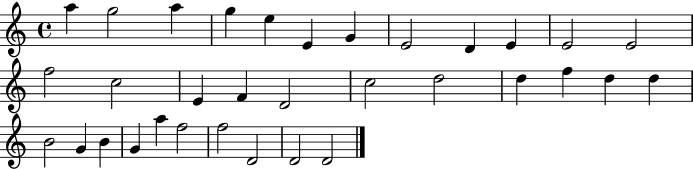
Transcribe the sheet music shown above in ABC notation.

X:1
T:
M:C
L:1/8
K:C
a2 g4 a2 | g2 e2 E2 G2 | E4 D2 E2 | E4 E4 |
f4 c4 | E2 F2 D4 | c4 d4 | d2 f2 d2 d2 |
B4 G2 B2 | G2 a2 f4 | f4 D4 | D4 D4 |]